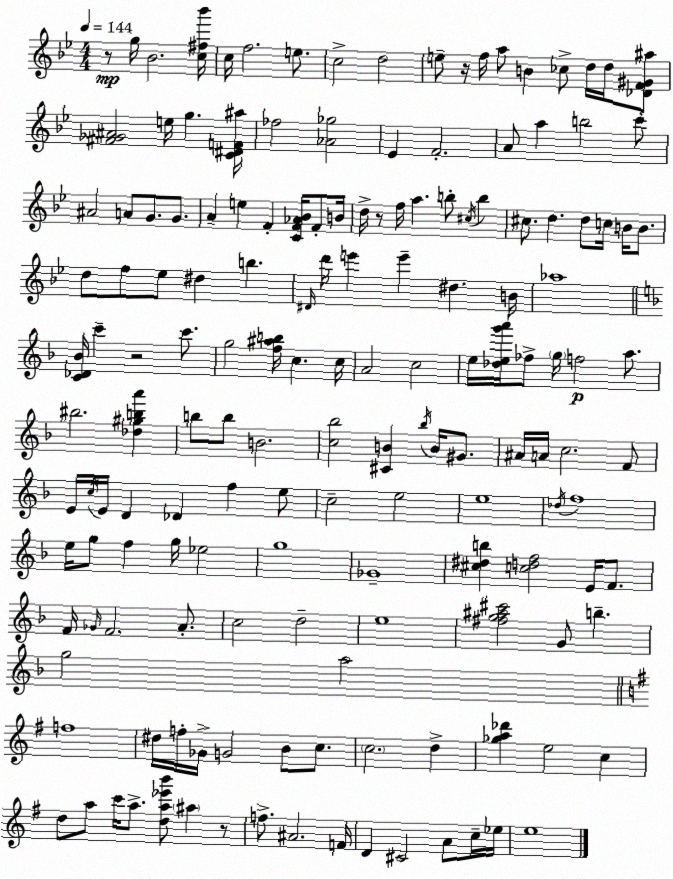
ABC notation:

X:1
T:
M:4/4
L:1/8
Q:1/4=144
K:Bb
!mp!z g/2 B6 [c^fb']/2 | c/2 f6 =e3/2 | !accent!c4 d4 | !tenuto!=e z/2 f/2 a =B2 !accent!_c d/2 d/2 [_DF^G^a] |
[^F_G^A]4 =e/2 =g3 [C^D=F^a]/2 | _f4 [_A_g]4 | E2 .F6 | A a2 =b4 .c' |
^A4 =A G3/2 G3/2 | !tenuto!A2 =e2 .F2 [CF_AB]/2 .F =B/2 | !accent!d/2 z f/2 a3 .=b {/^c/2} =b2 | ^c3/2 d3 d =c/2 =B/2 =B3/2 |
d f e ^d2 =b3 | {^D/2} =d'/2 =e'2 !tenuto!=e'2 ^d3 =B/2 | _a8 ||
K:Dm
[C_DB]/2 !tenuto!c'2 z4 c'3/2 | g4 [f^a=b]/2 c3 c/2 | A4 c4 | e/2 [_deg'a']/2 !accent!_f g/2 !p!=f4 a3/2 |
^b6 [_d^g=ba']2 | =b =b =B6 | [cb]4 [^C=B]2 {/_b/2} =B/2 ^G3/2 | ^A/2 =A/2 c6 F |
E/2 {/c/2} E/2 D2 _D2 f2 e | !tenuto!c4 e4 | e8 | {/_d/2} f8 |
e/2 g f2 g/2 _e4 | g8 | !tenuto!_G8 | [^c^d=b]2 [=c=df]4 E/2 F3/2 |
F/2 {_G/2} F6 .A3/2 | c4 !tenuto!d4 | e8 | [^fg^a^c']4 G !tenuto!=b3 |
g4 a4 ||
K:G
=f8 | ^d/2 .=f/2 !accent!_G/2 =G4 B c3/2 | c6 !accent!d2 | [_ga_d']2 e4 c2 |
d a c'/2 !accent!a3/2 [da_e'b'] ^a2 z | !accent!=f3/2 ^A6 =F/2 | D2 ^C4 A !tenuto!=c/2 _e/2 | e8 |]